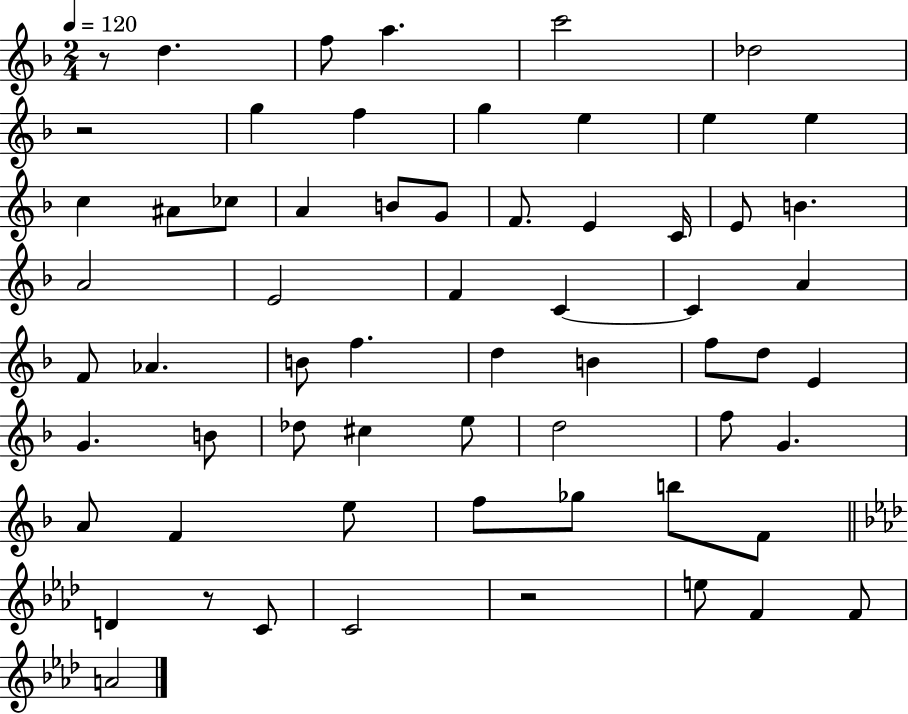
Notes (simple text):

R/e D5/q. F5/e A5/q. C6/h Db5/h R/h G5/q F5/q G5/q E5/q E5/q E5/q C5/q A#4/e Cb5/e A4/q B4/e G4/e F4/e. E4/q C4/s E4/e B4/q. A4/h E4/h F4/q C4/q C4/q A4/q F4/e Ab4/q. B4/e F5/q. D5/q B4/q F5/e D5/e E4/q G4/q. B4/e Db5/e C#5/q E5/e D5/h F5/e G4/q. A4/e F4/q E5/e F5/e Gb5/e B5/e F4/e D4/q R/e C4/e C4/h R/h E5/e F4/q F4/e A4/h